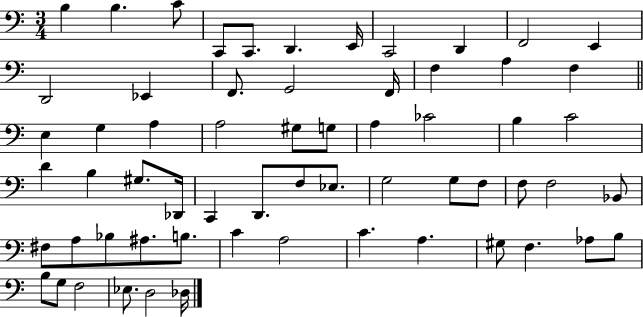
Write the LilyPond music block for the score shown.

{
  \clef bass
  \numericTimeSignature
  \time 3/4
  \key c \major
  b4 b4. c'8 | c,8 c,8. d,4. e,16 | c,2 d,4 | f,2 e,4 | \break d,2 ees,4 | f,8. g,2 f,16 | f4 a4 f4 | \bar "||" \break \key c \major e4 g4 a4 | a2 gis8 g8 | a4 ces'2 | b4 c'2 | \break d'4 b4 gis8. des,16 | c,4 d,8. f8 ees8. | g2 g8 f8 | f8 f2 bes,8 | \break fis8 a8 bes8 ais8. b8. | c'4 a2 | c'4. a4. | gis8 f4. aes8 b8 | \break b8 g8 f2 | ees8. d2 des16 | \bar "|."
}